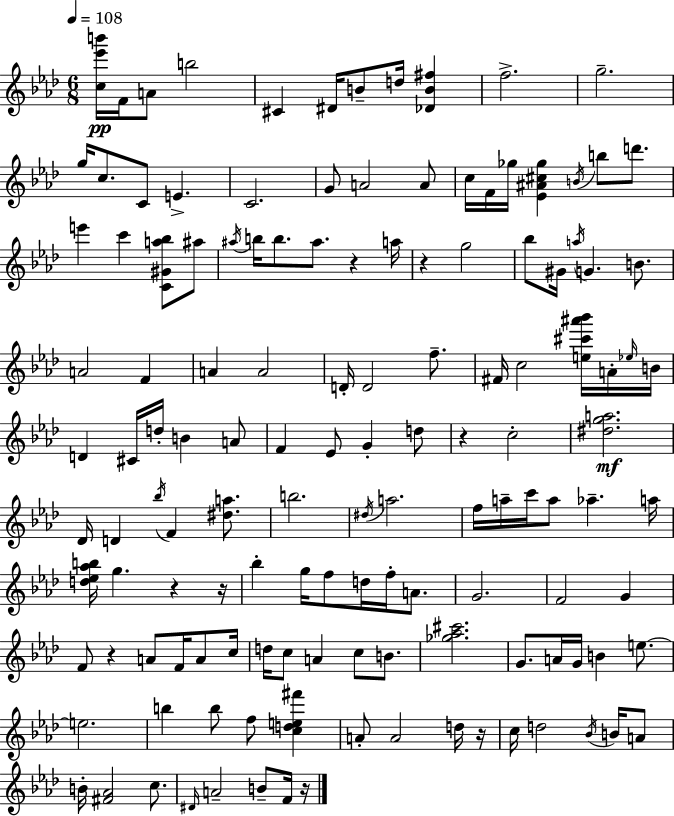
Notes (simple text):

[C5,Eb6,B6]/s F4/s A4/e B5/h C#4/q D#4/s B4/e D5/s [Db4,B4,F#5]/q F5/h. G5/h. G5/s C5/e. C4/e E4/q. C4/h. G4/e A4/h A4/e C5/s F4/s Gb5/s [Eb4,A#4,C#5,Gb5]/q {B4/s} B5/e D6/e. E6/q C6/q [C4,G#4,A5,Bb5]/e A#5/e {A#5/s} B5/s B5/e. A#5/e. R/q A5/s R/q G5/h Bb5/e G#4/s {A5/s} G4/q. B4/e. A4/h F4/q A4/q A4/h D4/s D4/h F5/e. F#4/s C5/h [E5,C#6,A#6,Bb6]/s A4/s {Eb5/s} B4/s D4/q C#4/s D5/s B4/q A4/e F4/q Eb4/e G4/q D5/e R/q C5/h [D#5,G5,A5]/h. Db4/s D4/q {Bb5/s} F4/q [D#5,A5]/e. B5/h. {D#5/s} A5/h. F5/s A5/s C6/s A5/e Ab5/q. A5/s [D5,Eb5,Ab5,B5]/s G5/q. R/q R/s Bb5/q G5/s F5/e D5/s F5/s A4/e. G4/h. F4/h G4/q F4/e R/q A4/e F4/s A4/e C5/s D5/s C5/e A4/q C5/e B4/e. [Gb5,Ab5,C#6]/h. G4/e. A4/s G4/s B4/q E5/e. E5/h. B5/q B5/e F5/e [C5,D5,E5,F#6]/q A4/e A4/h D5/s R/s C5/s D5/h {Bb4/s} B4/s A4/e B4/s [F#4,Ab4]/h C5/e. {D#4/s} A4/h B4/e F4/s R/s